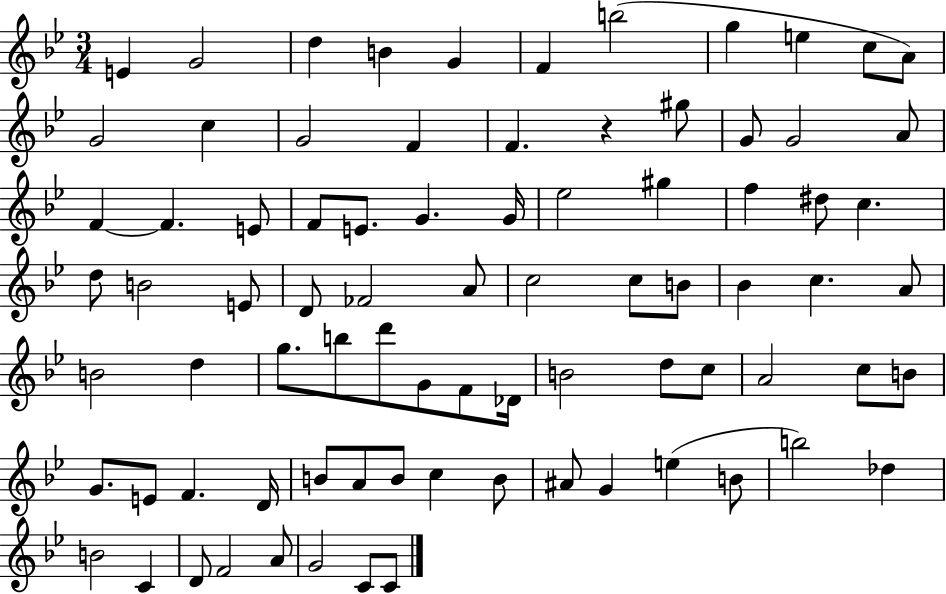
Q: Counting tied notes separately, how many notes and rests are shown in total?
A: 82